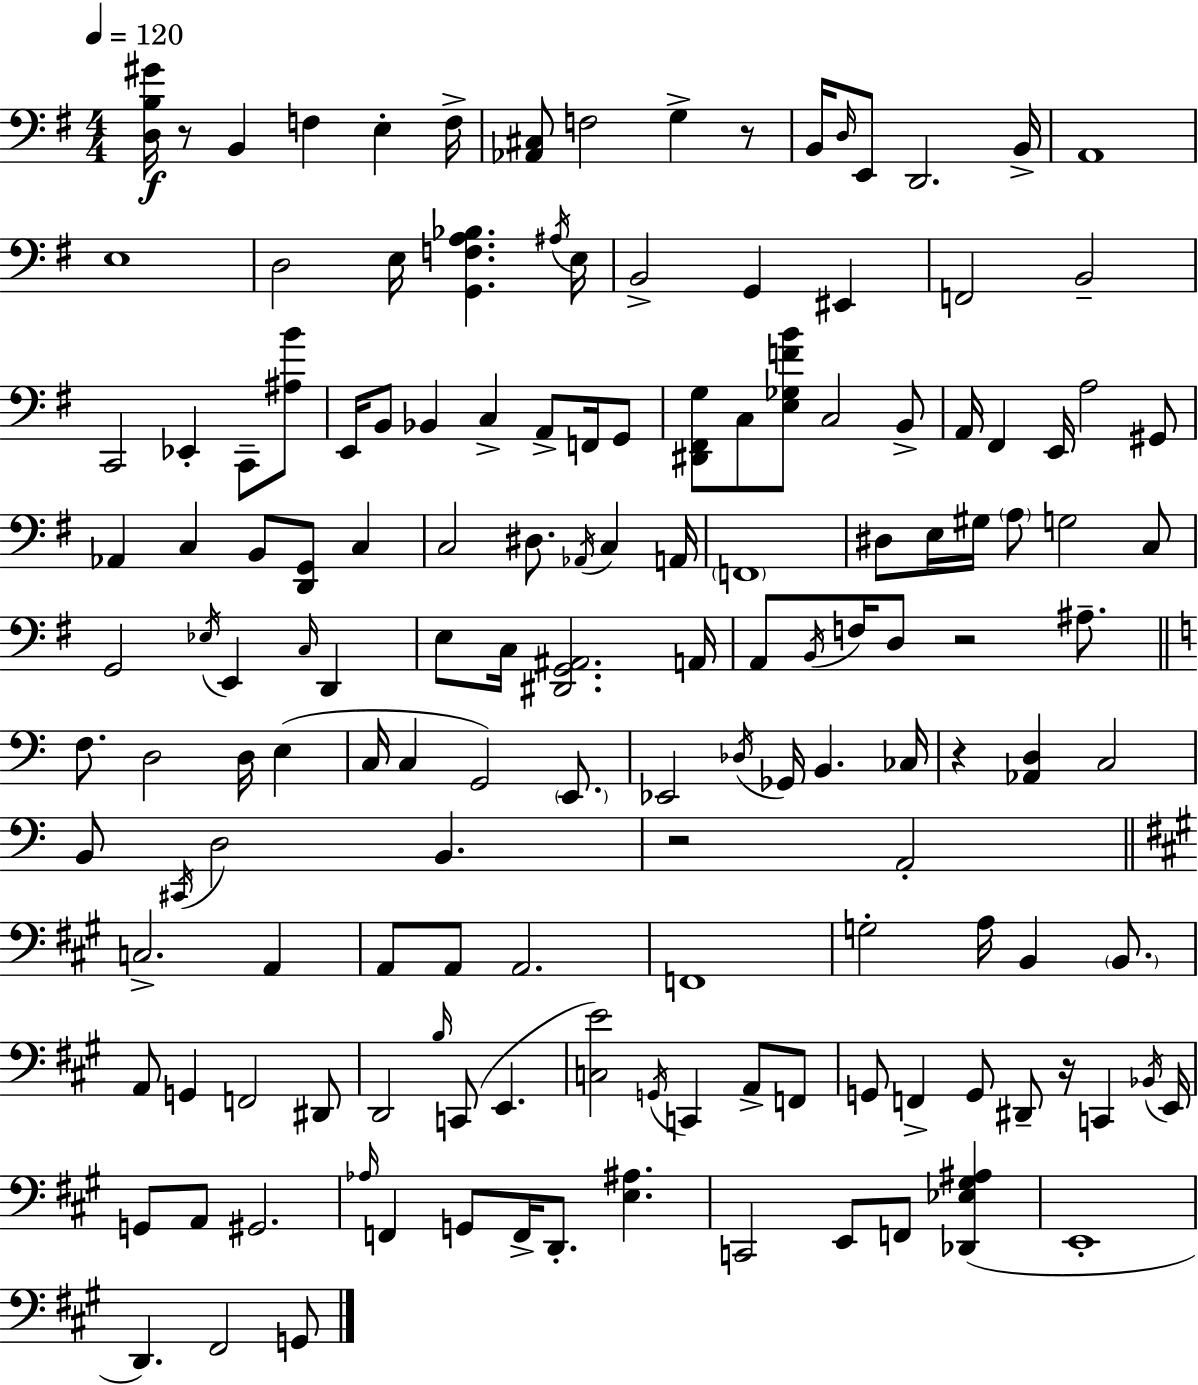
{
  \clef bass
  \numericTimeSignature
  \time 4/4
  \key e \minor
  \tempo 4 = 120
  <d b gis'>16\f r8 b,4 f4 e4-. f16-> | <aes, cis>8 f2 g4-> r8 | b,16 \grace { d16 } e,8 d,2. b,16-> | a,1 | \break e1 | d2 e16 <g, f a bes>4. \acciaccatura { ais16 } e16 | b,2-> g,4 eis,4 | f,2 b,2-- | \break c,2 ees,4-. c,8-- <ais b'>8 | e,16 b,8 bes,4 c4-> a,8-> f,16 g,8 | <dis, fis, g>8 c8 <e ges f' b'>8 c2 b,8-> | a,16 fis,4 e,16 a2 gis,8 | \break aes,4 c4 b,8 <d, g,>8 c4 | c2 dis8. \acciaccatura { aes,16 } c4 a,16 | \parenthesize f,1 | dis8 e16 gis16 \parenthesize a8 g2 c8 | \break g,2 \acciaccatura { ees16 } e,4 \grace { c16 } d,4 | e8 c16 <dis, g, ais,>2. a,16 | a,8 \acciaccatura { b,16 } f16 d8 r2 ais8.-- | \bar "||" \break \key a \minor f8. d2 d16 e4( | c16 c4 g,2) \parenthesize e,8. | ees,2 \acciaccatura { des16 } ges,16 b,4. ces16 | r4 <aes, d>4 c2 | \break b,8 \acciaccatura { cis,16 } d2 b,4. | r2 a,2-. | \bar "||" \break \key a \major c2.-> a,4 | a,8 a,8 a,2. | f,1 | g2-. a16 b,4 \parenthesize b,8. | \break a,8 g,4 f,2 dis,8 | d,2 \grace { b16 } c,8( e,4. | <c e'>2) \acciaccatura { g,16 } c,4 a,8-> f,8 | g,8 f,4-> g,8 dis,8-- r16 c,4 \acciaccatura { bes,16 } e,16 | \break g,8 a,8 gis,2. | \grace { aes16 } f,4 g,8 f,16-> d,8.-. <e ais>4. | c,2 e,8 f,8 <des, ees gis ais>4( | e,1-. | \break d,4.) fis,2 g,8 | \bar "|."
}